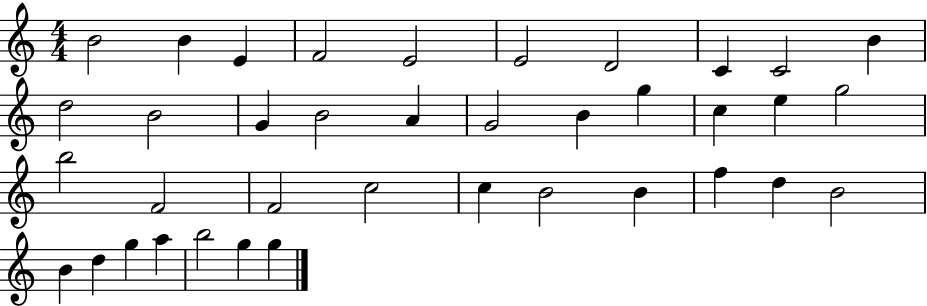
B4/h B4/q E4/q F4/h E4/h E4/h D4/h C4/q C4/h B4/q D5/h B4/h G4/q B4/h A4/q G4/h B4/q G5/q C5/q E5/q G5/h B5/h F4/h F4/h C5/h C5/q B4/h B4/q F5/q D5/q B4/h B4/q D5/q G5/q A5/q B5/h G5/q G5/q